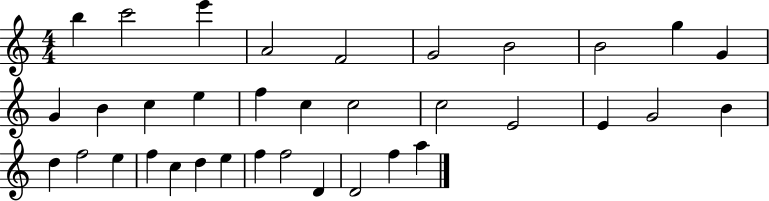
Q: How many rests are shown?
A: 0